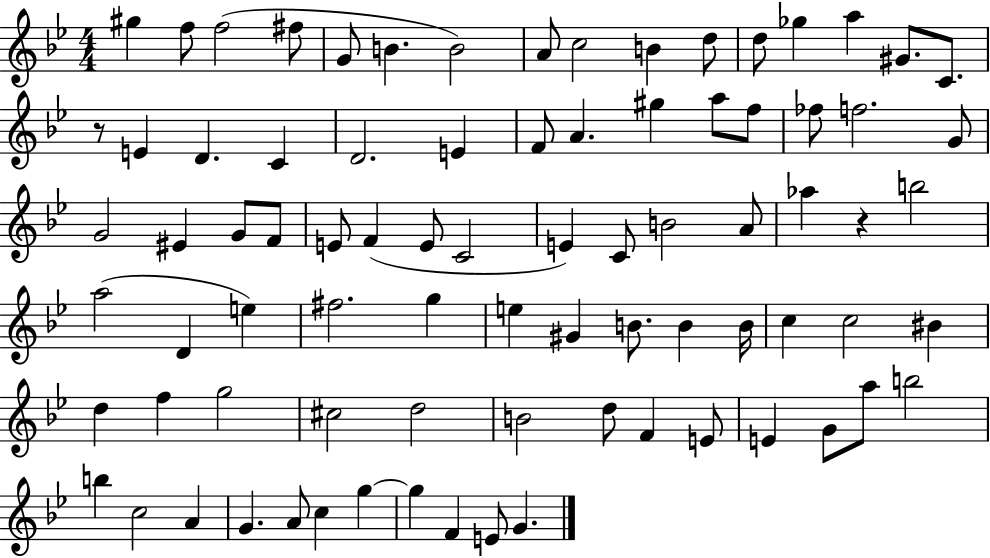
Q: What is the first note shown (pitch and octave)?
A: G#5